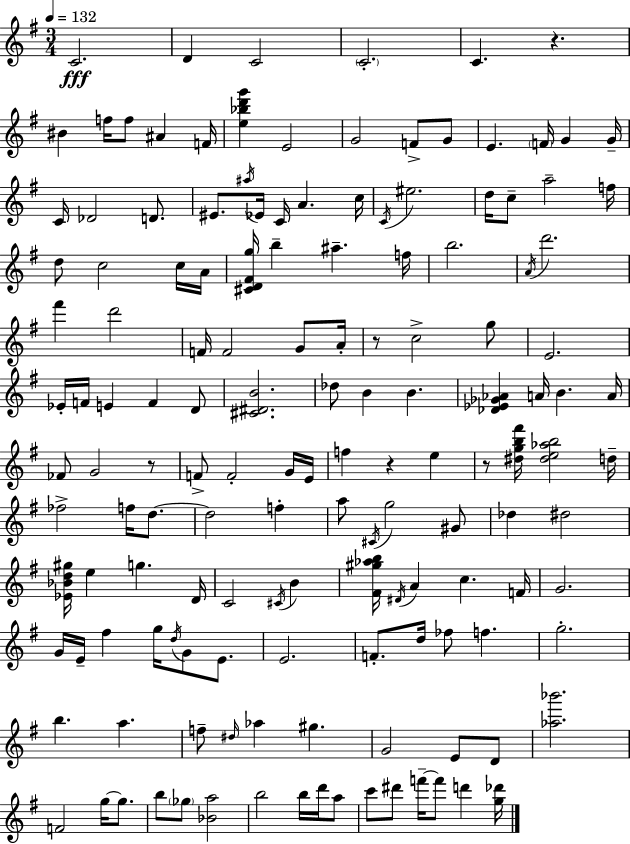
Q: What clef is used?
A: treble